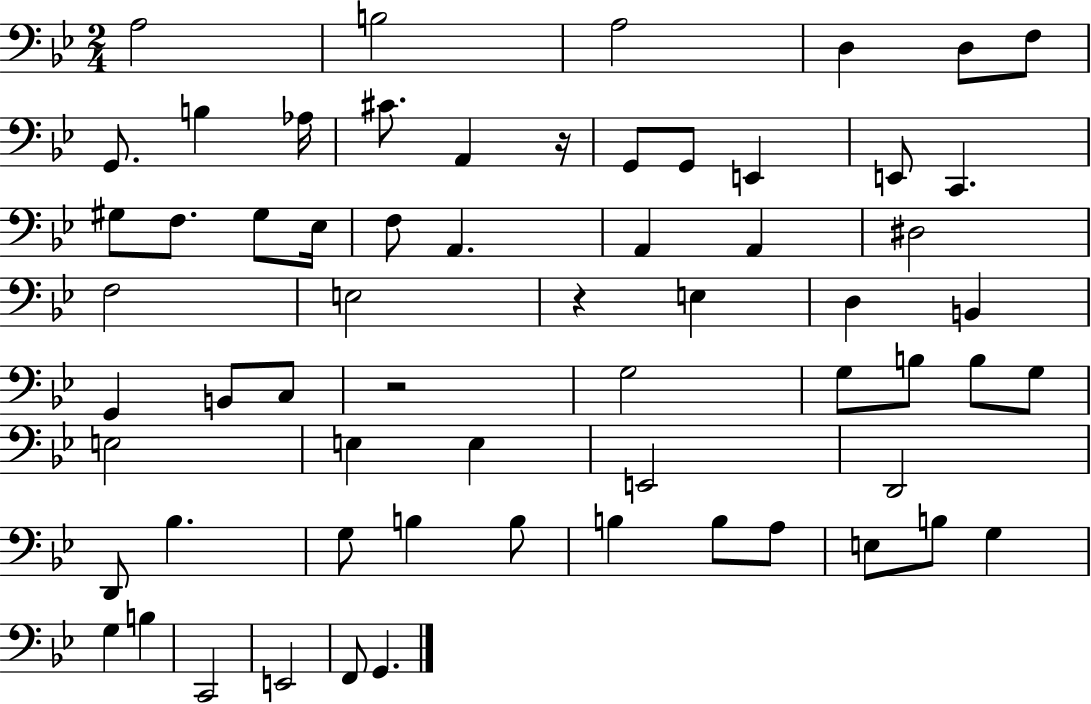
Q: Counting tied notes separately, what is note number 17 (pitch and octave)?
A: G#3